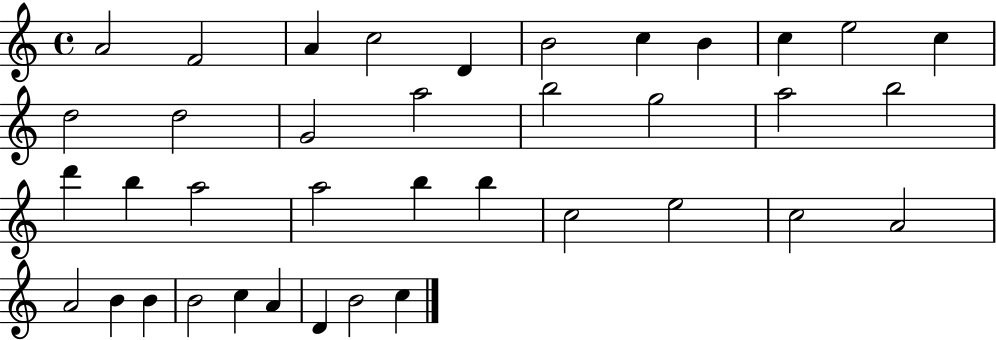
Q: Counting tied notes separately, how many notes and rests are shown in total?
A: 38